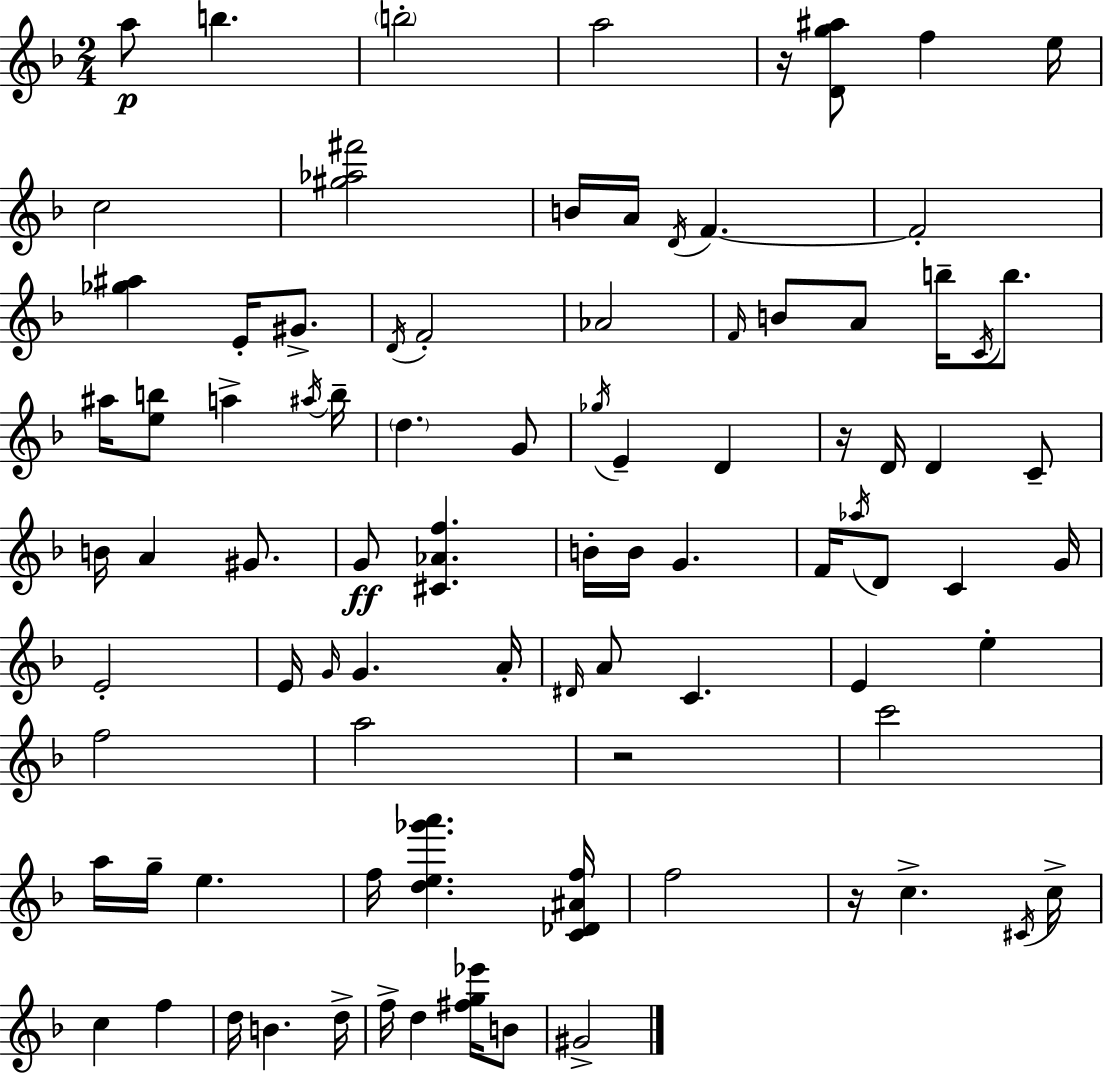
A5/e B5/q. B5/h A5/h R/s [D4,G5,A#5]/e F5/q E5/s C5/h [G#5,Ab5,F#6]/h B4/s A4/s {D4/s} F4/q. F4/h [Gb5,A#5]/q E4/s G#4/e. {D4/s} F4/h Ab4/h {F4/s} B4/e A4/e B5/s {C4/s} B5/e. A#5/s [E5,B5]/e A5/q {A#5/s} B5/s D5/q. G4/e {Gb5/s} E4/q D4/q R/s D4/s D4/q C4/e B4/s A4/q G#4/e. G4/e [C#4,Ab4,F5]/q. B4/s B4/s G4/q. F4/s {Ab5/s} D4/e C4/q G4/s E4/h E4/s {G4/s} G4/q. A4/s {D#4/s} A4/e C4/q. E4/q E5/q F5/h A5/h R/h C6/h A5/s G5/s E5/q. F5/s [D5,E5,Gb6,A6]/q. [C4,Db4,A#4,F5]/s F5/h R/s C5/q. {C#4/s} C5/s C5/q F5/q D5/s B4/q. D5/s F5/s D5/q [F#5,G5,Eb6]/s B4/e G#4/h